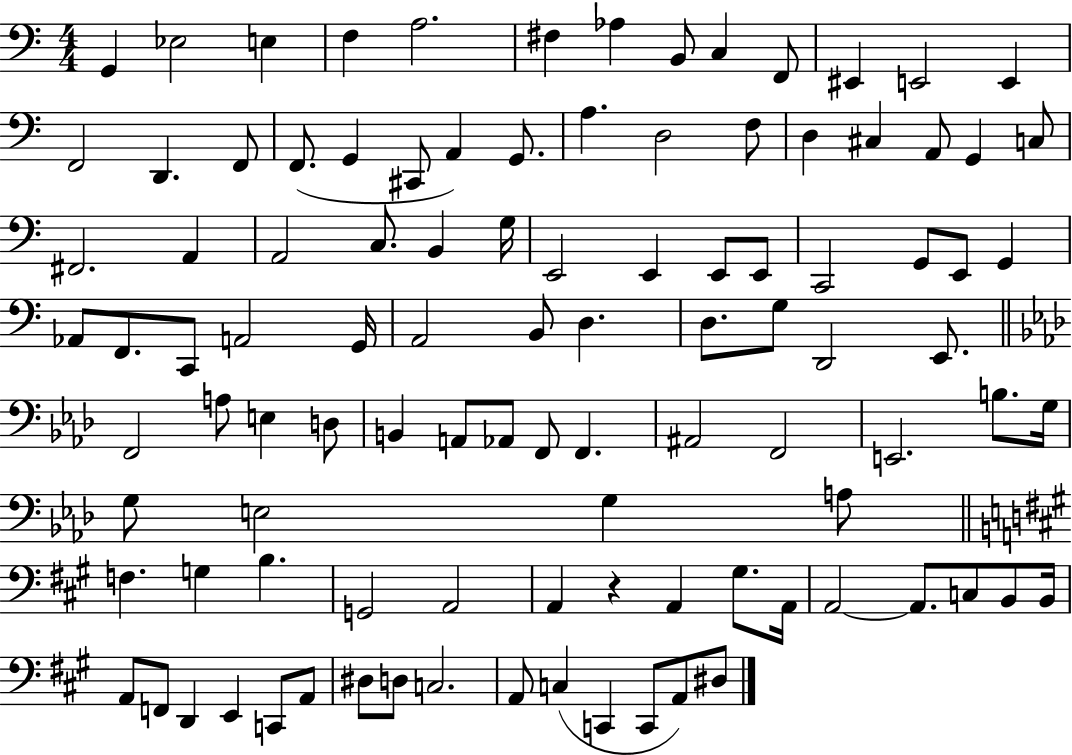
X:1
T:
M:4/4
L:1/8
K:C clef=bass
G,,2 _E,4 =E,2 | F,2 A,6 | ^F,2 _A,2 B,, C,2 =F,, | ^E,,2 =E,,4 =E,,2 |
F,,4 D,,3 F,, | (F,,3/2 G,,2 ^C,, A,,2) G,,3/2 | A,3 D,4 F, | D,2 ^C,2 A,, G,,2 =C, |
^F,,6 A,,2 | A,,4 C,3/2 B,,2 G,/2 | E,,4 E,,2 E,, E,, | C,,4 G,, E,, G,,2 |
_A,, F,,3/2 C,, =A,,4 G,,/2 | A,,4 B,, D,3 | D,3/2 G, D,,4 E,,3/2 ||
K:Fm clef=bass
F,,4 =A, =E,2 =D, | =B,,2 =A,, _A,, F,, F,,3 | ^A,,4 F,,4 | =E,,6 =B,3/2 G,/2 |
G, =E,4 G,2 =A, ||
K:A clef=bass
=F,3 =G,2 B,3 | =G,,4 A,,4 | A,,2 z2 A,,2 G,3/2 A,,/2 | A,,4- A,,3/2 =C, B,, B,,/2 |
A,, =F,, D,,2 E,,2 =C,, A,, | ^D, =D, =C,6 | A,, (=C,2 =C,,2 =C,, A,,) ^D, |]